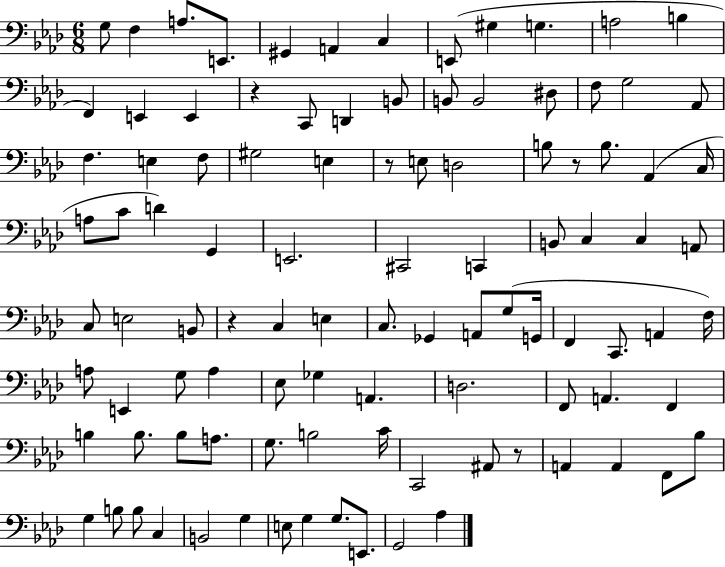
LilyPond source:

{
  \clef bass
  \numericTimeSignature
  \time 6/8
  \key aes \major
  g8 f4 a8. e,8. | gis,4 a,4 c4 | e,8( gis4 g4. | a2 b4 | \break f,4) e,4 e,4 | r4 c,8 d,4 b,8 | b,8 b,2 dis8 | f8 g2 aes,8 | \break f4. e4 f8 | gis2 e4 | r8 e8 d2 | b8 r8 b8. aes,4( c16 | \break a8 c'8 d'4) g,4 | e,2. | cis,2 c,4 | b,8 c4 c4 a,8 | \break c8 e2 b,8 | r4 c4 e4 | c8. ges,4 a,8 g8( g,16 | f,4 c,8. a,4 f16) | \break a8 e,4 g8 a4 | ees8 ges4 a,4. | d2. | f,8 a,4. f,4 | \break b4 b8. b8 a8. | g8. b2 c'16 | c,2 ais,8 r8 | a,4 a,4 f,8 bes8 | \break g4 b8 b8 c4 | b,2 g4 | e8 g4 g8. e,8. | g,2 aes4 | \break \bar "|."
}